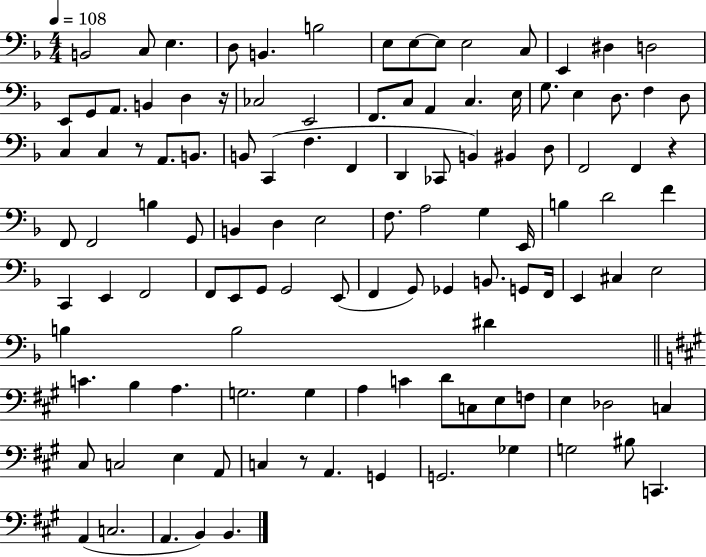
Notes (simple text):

B2/h C3/e E3/q. D3/e B2/q. B3/h E3/e E3/e E3/e E3/h C3/e E2/q D#3/q D3/h E2/e G2/e A2/e. B2/q D3/q R/s Cb3/h E2/h F2/e. C3/e A2/q C3/q. E3/s G3/e. E3/q D3/e. F3/q D3/e C3/q C3/q R/e A2/e. B2/e. B2/e C2/q F3/q. F2/q D2/q Cb2/e B2/q B#2/q D3/e F2/h F2/q R/q F2/e F2/h B3/q G2/e B2/q D3/q E3/h F3/e. A3/h G3/q E2/s B3/q D4/h F4/q C2/q E2/q F2/h F2/e E2/e G2/e G2/h E2/e F2/q G2/e Gb2/q B2/e. G2/e F2/s E2/q C#3/q E3/h B3/q B3/h D#4/q C4/q. B3/q A3/q. G3/h. G3/q A3/q C4/q D4/e C3/e E3/e F3/e E3/q Db3/h C3/q C#3/e C3/h E3/q A2/e C3/q R/e A2/q. G2/q G2/h. Gb3/q G3/h B#3/e C2/q. A2/q C3/h. A2/q. B2/q B2/q.